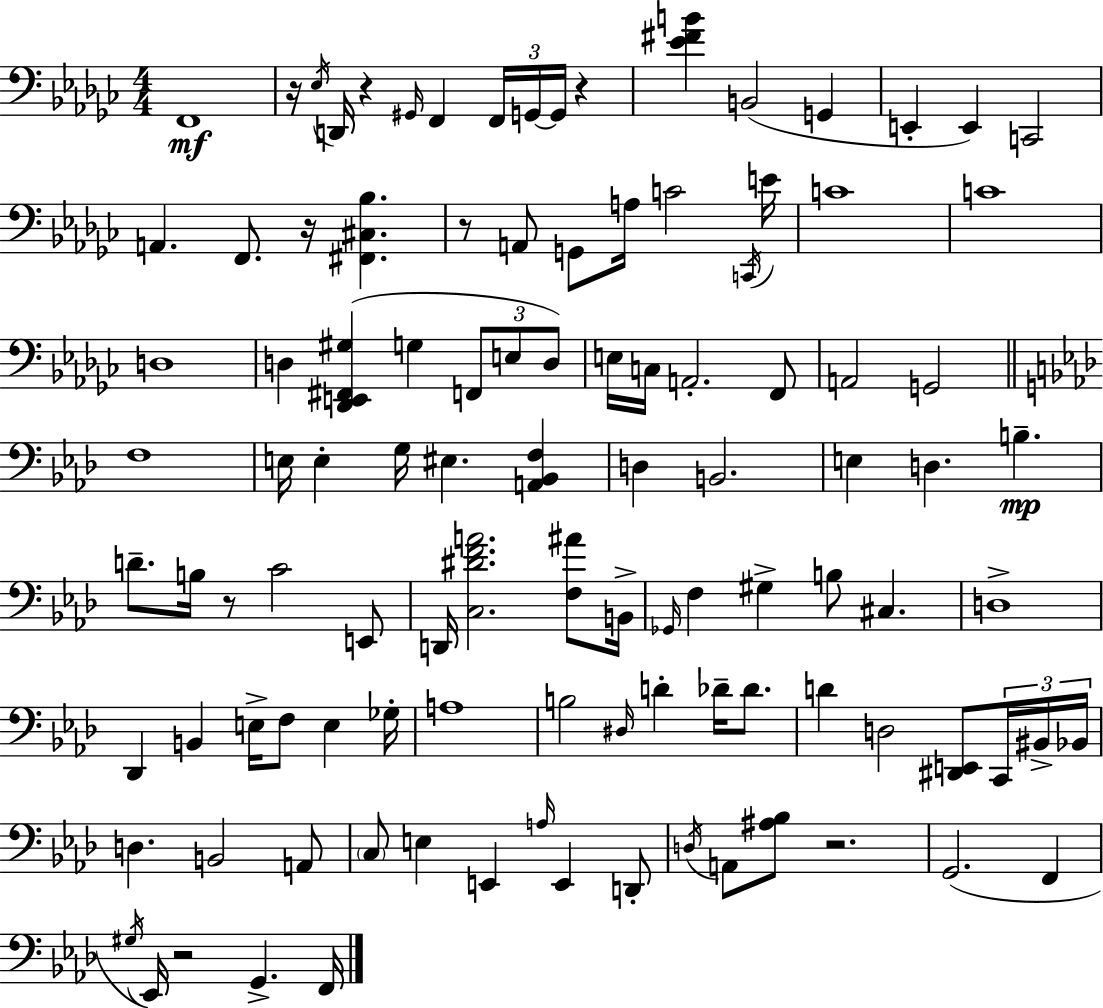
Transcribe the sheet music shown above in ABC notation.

X:1
T:
M:4/4
L:1/8
K:Ebm clef=bass
!mf!F,,8 | z/2 {/E,/2} =D,,/2 z2 {^G,,/2} F,,2 (3F,,/2 =G,,/2- =G,,/2 z2 | [E^F=B]2 (=B,,4 =G,,2 | .=E,,2 =E,,2) =C,,4 |
=A,,3 F,,3/2 z/2 [^F,,^C,B,]3 | z =A,, =G,, =A,/2 =C4 {/=C,,/2} =E/2 | =C8 | =C8 |
=D,8 | =D,2 ([_D,,=E,,^F,,^G,]2 =G,2 (3=F,, =E, =D,) | =E,/2 =C,/2 .=A,,6 F,, | =A,,4 =G,,4 ||
K:Ab clef=bass
F,8 | =E,/2 .=E,2 G,/2 ^E,3 [=A,,B,,F,]2 | =D,2 =B,,6 | =E,2 =D,3 !mp!!tenuto!=B,3 |
!tenuto!=D3/2 =B,/2 z C4 =E,, | =D,,/2 [C,^DF=A]6 [F,^A] !accent!=B,,/2 | {_G,,/2} F,2 !accent!^G,2 =B, ^C,3 | !accent!=D,8 |
D,,2 =B,,2 !accent!=E,/2 F, =E,2 ._G,/2 | =A,8 | =B,4 {^D,/2} .=D2 !tenuto!_D/2 _D3/2 | =D2 =D,4 [^D,,=E,,] (3C,,/2 !accent!^B,,/2 _B,,/2 |
=D,3 =B,,4 =A,, | C, =E,2 =E,,2 {=A,/2} =E,,2 .=D,, | {/=D,/2} =A,, [^A,B,] z6 | (G,,6 F,,2 |
{/^G,/2} E,,/2) z4 !accent!=G,,3 F,,/2 |]